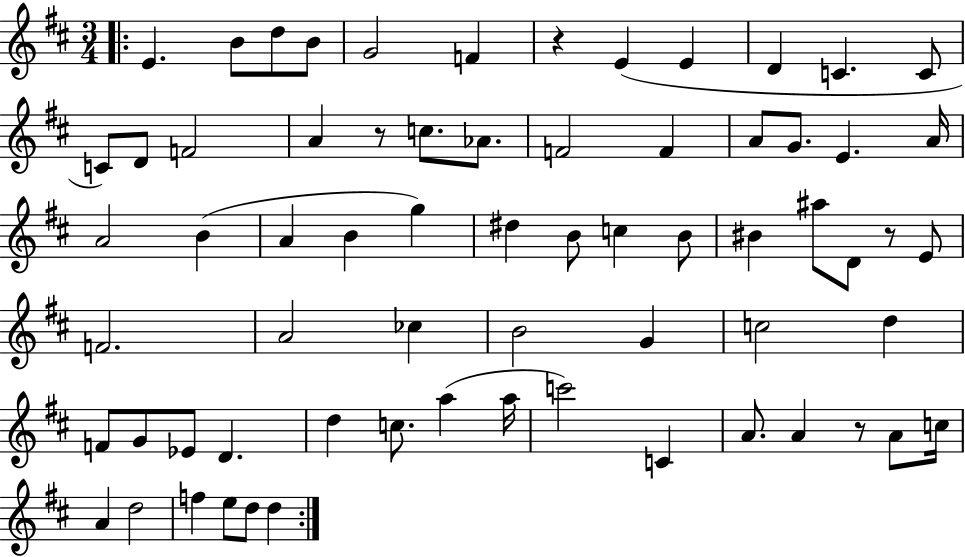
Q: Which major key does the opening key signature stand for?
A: D major